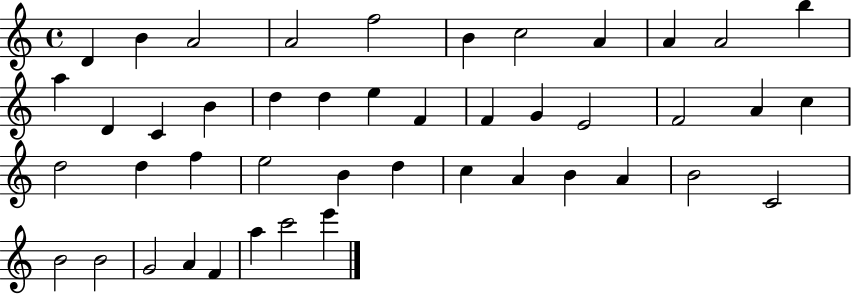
D4/q B4/q A4/h A4/h F5/h B4/q C5/h A4/q A4/q A4/h B5/q A5/q D4/q C4/q B4/q D5/q D5/q E5/q F4/q F4/q G4/q E4/h F4/h A4/q C5/q D5/h D5/q F5/q E5/h B4/q D5/q C5/q A4/q B4/q A4/q B4/h C4/h B4/h B4/h G4/h A4/q F4/q A5/q C6/h E6/q